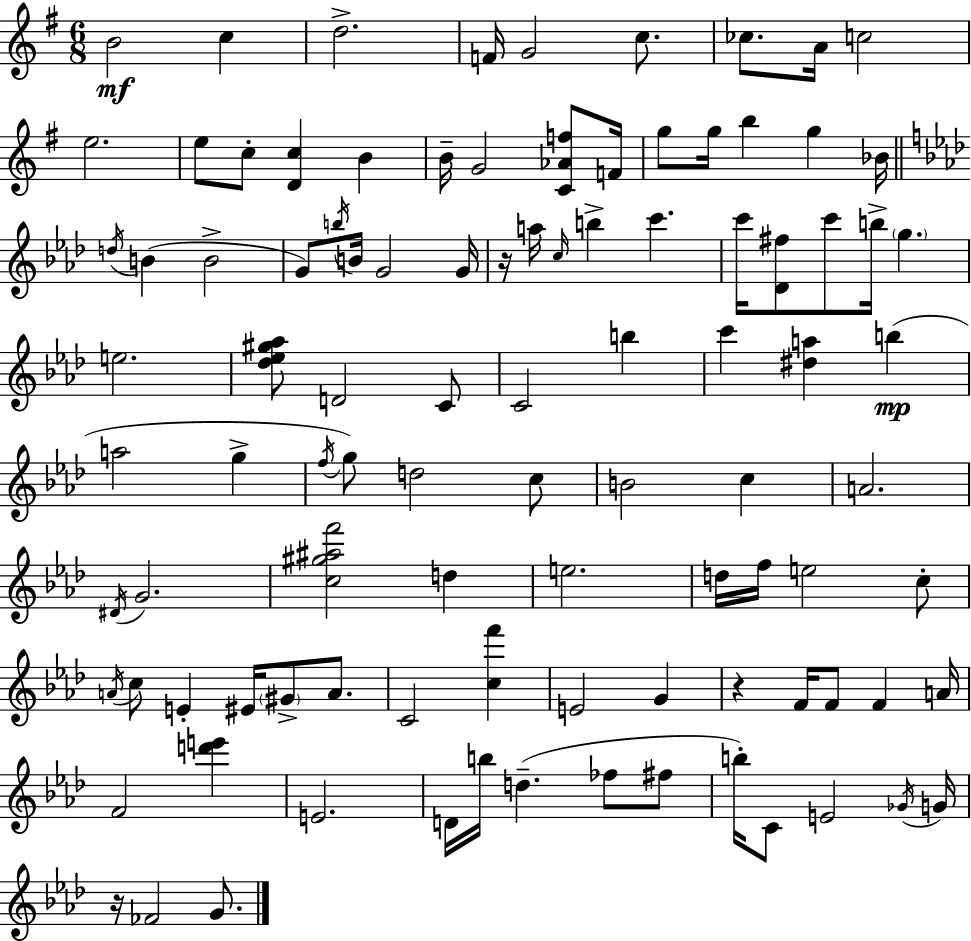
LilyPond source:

{
  \clef treble
  \numericTimeSignature
  \time 6/8
  \key e \minor
  b'2\mf c''4 | d''2.-> | f'16 g'2 c''8. | ces''8. a'16 c''2 | \break e''2. | e''8 c''8-. <d' c''>4 b'4 | b'16-- g'2 <c' aes' f''>8 f'16 | g''8 g''16 b''4 g''4 bes'16 | \break \bar "||" \break \key aes \major \acciaccatura { d''16 }( b'4 b'2-> | g'8) \acciaccatura { b''16 } b'16 g'2 g'16 | r16 a''16 \grace { c''16 } b''4-> c'''4. | c'''16 <des' fis''>8 c'''8 b''16-> \parenthesize g''4. | \break e''2. | <des'' ees'' gis'' aes''>8 d'2 c'8 | c'2 b''4 | c'''4 <dis'' a''>4 b''4(\mp | \break a''2 g''4-> | \acciaccatura { f''16 } g''8) d''2 c''8 | b'2 c''4 | a'2. | \break \acciaccatura { dis'16 } g'2. | <c'' gis'' ais'' f'''>2 d''4 | e''2. | d''16 f''16 e''2 c''8-. | \break \acciaccatura { a'16 } c''8 e'4-. eis'16 \parenthesize gis'8-> a'8. | c'2 <c'' f'''>4 | e'2 g'4 | r4 f'16 f'8 f'4 a'16 | \break f'2 <d''' e'''>4 | e'2. | d'16 b''16 d''4.--( fes''8 fis''8 | b''16-.) c'8 e'2 \acciaccatura { ges'16 } g'16 | \break r16 fes'2 g'8. | \bar "|."
}